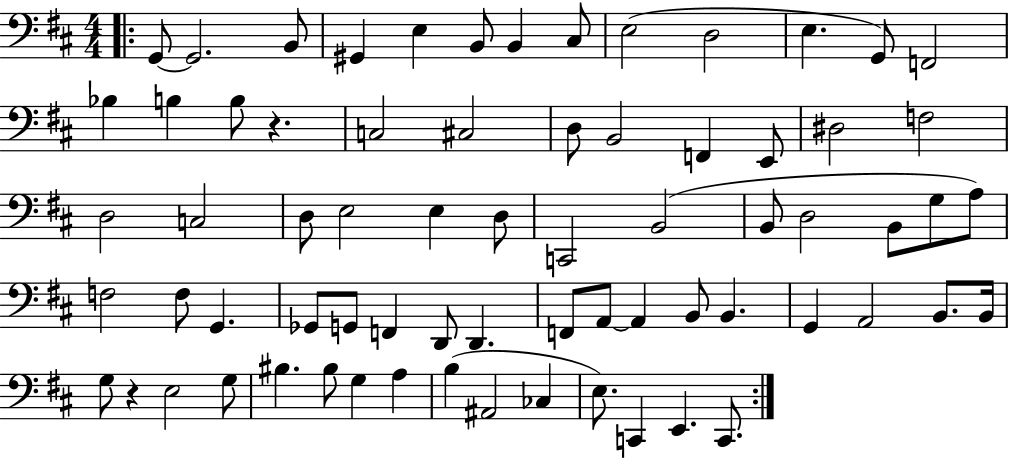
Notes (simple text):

G2/e G2/h. B2/e G#2/q E3/q B2/e B2/q C#3/e E3/h D3/h E3/q. G2/e F2/h Bb3/q B3/q B3/e R/q. C3/h C#3/h D3/e B2/h F2/q E2/e D#3/h F3/h D3/h C3/h D3/e E3/h E3/q D3/e C2/h B2/h B2/e D3/h B2/e G3/e A3/e F3/h F3/e G2/q. Gb2/e G2/e F2/q D2/e D2/q. F2/e A2/e A2/q B2/e B2/q. G2/q A2/h B2/e. B2/s G3/e R/q E3/h G3/e B#3/q. B#3/e G3/q A3/q B3/q A#2/h Cb3/q E3/e. C2/q E2/q. C2/e.